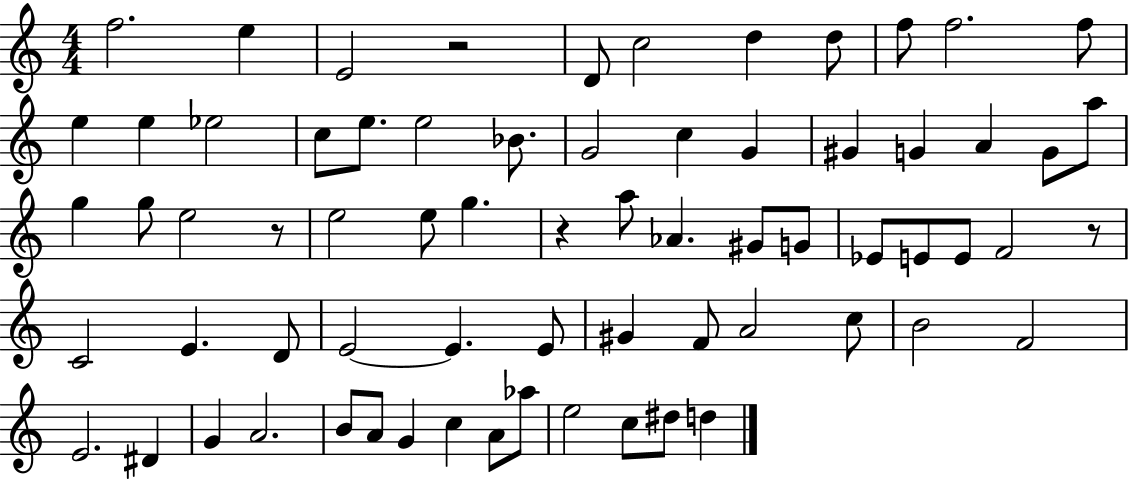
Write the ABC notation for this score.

X:1
T:
M:4/4
L:1/8
K:C
f6 e2 | E4 z4 | D c4 d2 d | f f6 f |
e2 e2 _e4 | c e3/2 e4 _B3/2 | G4 c2 G2 | ^G2 =G2 A2 =G a |
g2 g e4 z | e4 e g3 | z2 a _A3 ^G =G | _E =E =E F4 z |
C4 E3 D | E4- E3 E | ^G2 F A4 c | B4 F4 |
E6 ^D2 | G2 A6 | B A G2 c2 A _a | e4 c ^d =d2 |]